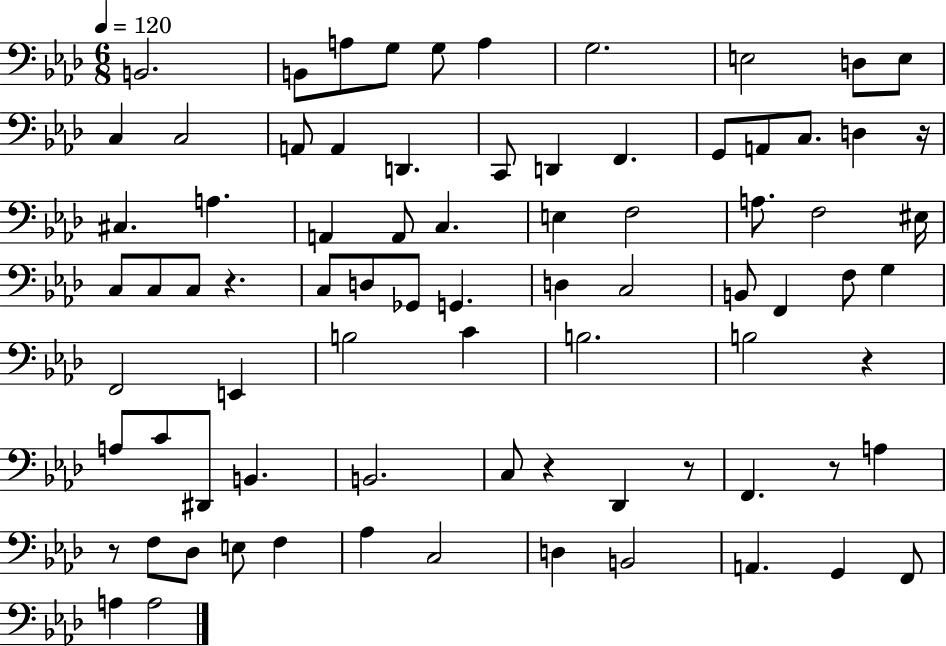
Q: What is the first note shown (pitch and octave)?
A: B2